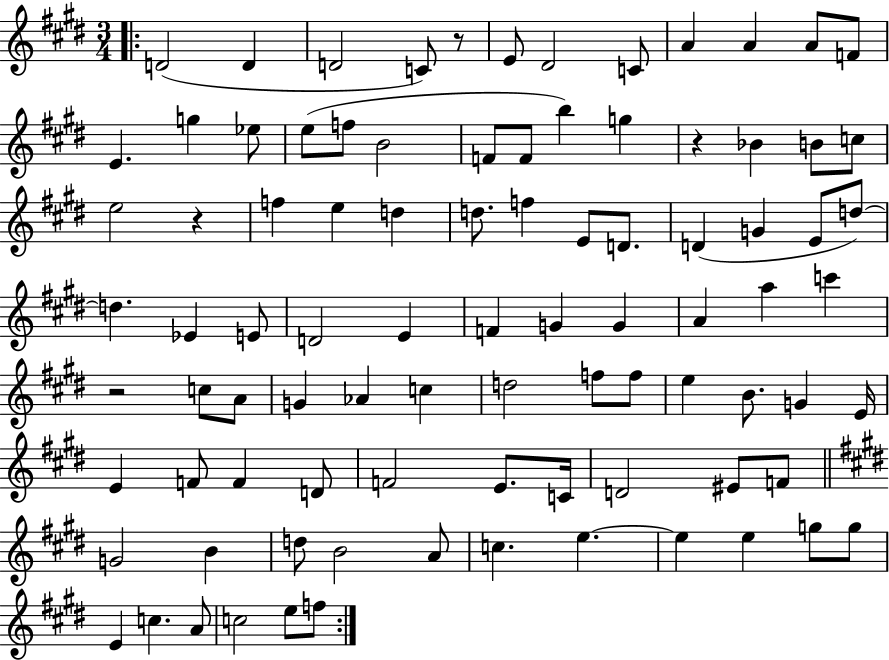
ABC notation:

X:1
T:
M:3/4
L:1/8
K:E
|: (=D4 =D2 | =D4 =C) z | E D4 =C | A2 A2 A =F |
E3 =g2 _e | (e =f B4 | =F =F b2) =g2 | z2 _B2 =B =c |
e4 z2 | =f2 e2 =d2 | =d3/2 =f2 E =D3/2 | (=D2 =G2 E =d-) |
=d3 _E2 =E | =D4 E2 | =F2 =G2 =G2 | A2 a2 =c'2 |
z4 =c A | =G2 _A2 =c2 | =d4 =f =f | e2 B3/2 =G2 E/2 |
E2 =F =F2 =D | =F4 E3/2 =C/2 | =D4 ^E =F ||
K:E
=G4 B2 | =d B4 A | =c3 e3- | e2 e2 =g =g |
E2 =c3 A | =c4 e =f :|